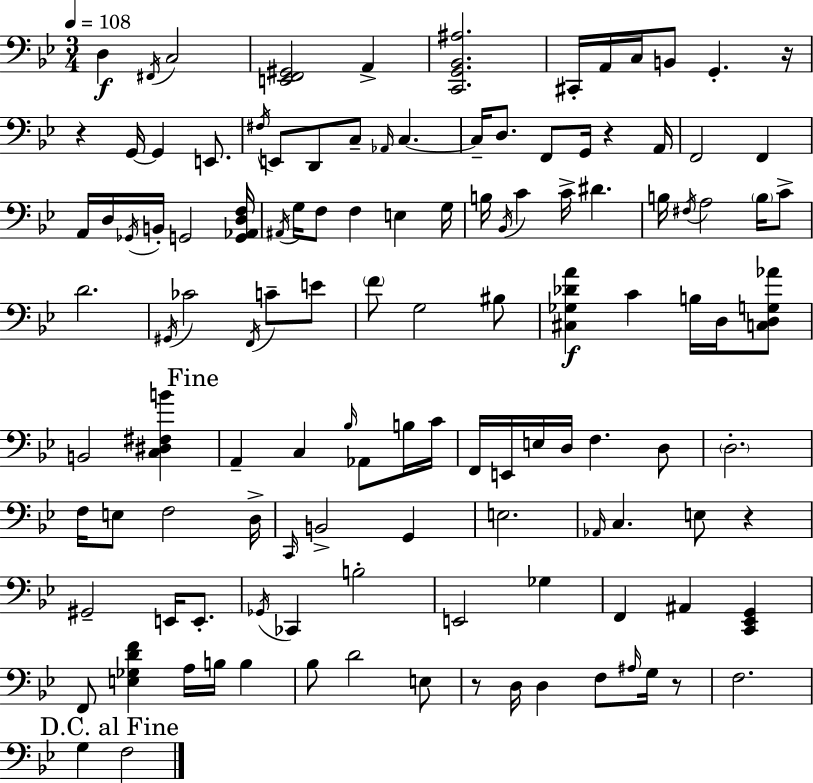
X:1
T:
M:3/4
L:1/8
Q:1/4=108
K:Bb clef=bass
!f!D,2 {/^F,,/2} C,4 | [=E,,F,,^G,,]4 !accent!A,,2 | [C,,G,,B,,^A,]6 | .^C,,/2 A,,/2 =C,/2 =B,, .G,,3 z/2 |
z2 G,,/2- G,,2 =E,,3/2 | {/^F,/2} =E,, D,, !tenuto!C, {_A,,/2} C,3- | !tenuto!C,/2 D,3/2 F,, G,,/2 z2 A,,/2 | F,,4 F,,2 |
A,,/2 D,/2 {/_G,,/2} .=B,,/2 =G,,4 [=G,,_A,,D,F,]/2 | {/^A,,/2} G,/2 F, F,2 =E,2 G,/2 | =B,/2 {/_B,,/2} C2 !accent!C/2 ^D3 | =B,/2 {/^F,/2} A,4 =B,/2 !accent!C |
D6 | {/^G,,/2} _C4 {/F,,/2} !tenuto!=C =E | F G,4 ^B, | !f![^C,_G,_DA]2 =C2 =B,/2 =D,/2 [=C,=D,=G,_A] |
=B,,4 [C,^D,^F,=B]2 "^Fine"| !tenuto!A,,2 C,2 {B,/2} _A,, =B,/2 C/2 | F,,/2 =E,,/2 =E,/2 D,/2 F,3 D, | .D,6 |
F,/2 =E, F,4 !accent!D,/2 | {C,,/2} !accent!=B,,4 G,,2 | =E,6 | {_A,,/2} C,3 =E, z2 |
!tenuto!^G,,4 =E,,/2 .=E,,3/2 | {/_G,,/2} _C,,2 .=B,4 | =E,,4 _G,2 | F,,2 ^A,,2 [C,,E,,G,,]2 |
F,, [=E,_G,DF]2 A,/2 =B,/2 =B,2 | B, D4 =E, | z D,/2 D,2 F, {^A,/2} G,/2 z | F,6 |
G,2 F,4 "^D.C. al Fine"|]